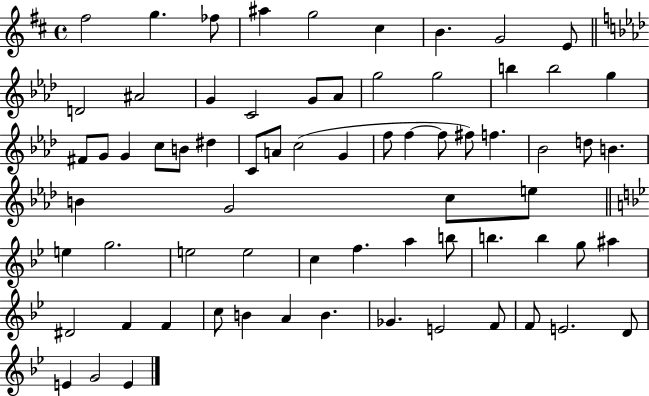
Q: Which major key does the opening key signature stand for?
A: D major